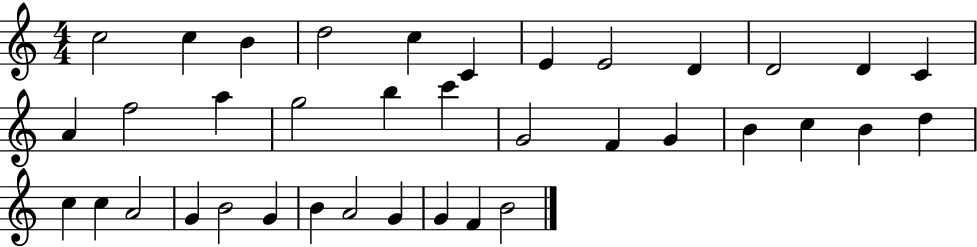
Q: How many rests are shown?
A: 0